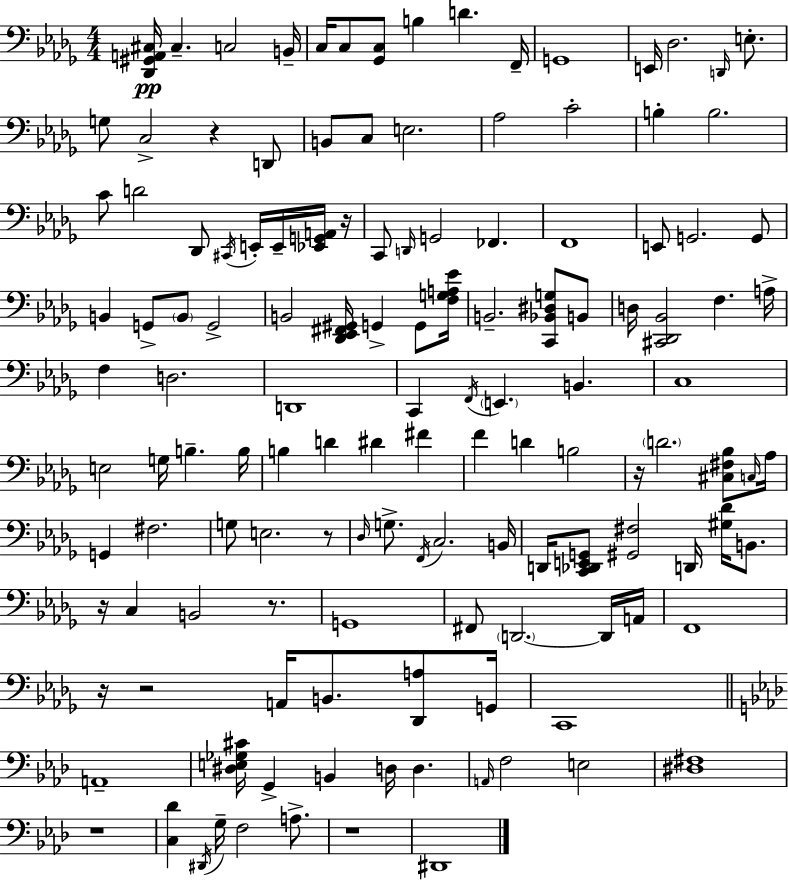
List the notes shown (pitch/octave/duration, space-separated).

[Db2,G#2,A2,C#3]/s C#3/q. C3/h B2/s C3/s C3/e [Gb2,C3]/e B3/q D4/q. F2/s G2/w E2/s Db3/h. {D2/s} E3/e. G3/e C3/h R/q D2/e B2/e C3/e E3/h. Ab3/h C4/h B3/q B3/h. C4/e D4/h Db2/e {C#2/s} E2/s E2/s [Eb2,G2,A2]/s R/s C2/e {D2/s} G2/h Fb2/q. F2/w E2/e G2/h. G2/e B2/q G2/e B2/e G2/h B2/h [Db2,Eb2,F#2,G#2]/s G2/q G2/e [F3,G3,A3,Eb4]/s B2/h. [C2,Bb2,D#3,G3]/e B2/e D3/s [C#2,Db2,Bb2]/h F3/q. A3/s F3/q D3/h. D2/w C2/q {F2/s} E2/q. B2/q. C3/w E3/h G3/s B3/q. B3/s B3/q D4/q D#4/q F#4/q F4/q D4/q B3/h R/s D4/h. [C#3,F#3,Bb3]/e {C3/s} Ab3/s G2/q F#3/h. G3/e E3/h. R/e {Db3/s} G3/e. {F2/s} C3/h. B2/s D2/s [C2,Db2,E2,G2]/e [G#2,F#3]/h D2/s [G#3,Db4]/s B2/e. R/s C3/q B2/h R/e. G2/w F#2/e D2/h. D2/s A2/s F2/w R/s R/h A2/s B2/e. [Db2,A3]/e G2/s C2/w A2/w [D#3,E3,Gb3,C#4]/s G2/q B2/q D3/s D3/q. {A2/s} F3/h E3/h [D#3,F#3]/w R/w [C3,Db4]/q {D#2/s} G3/s F3/h A3/e. R/w D#2/w